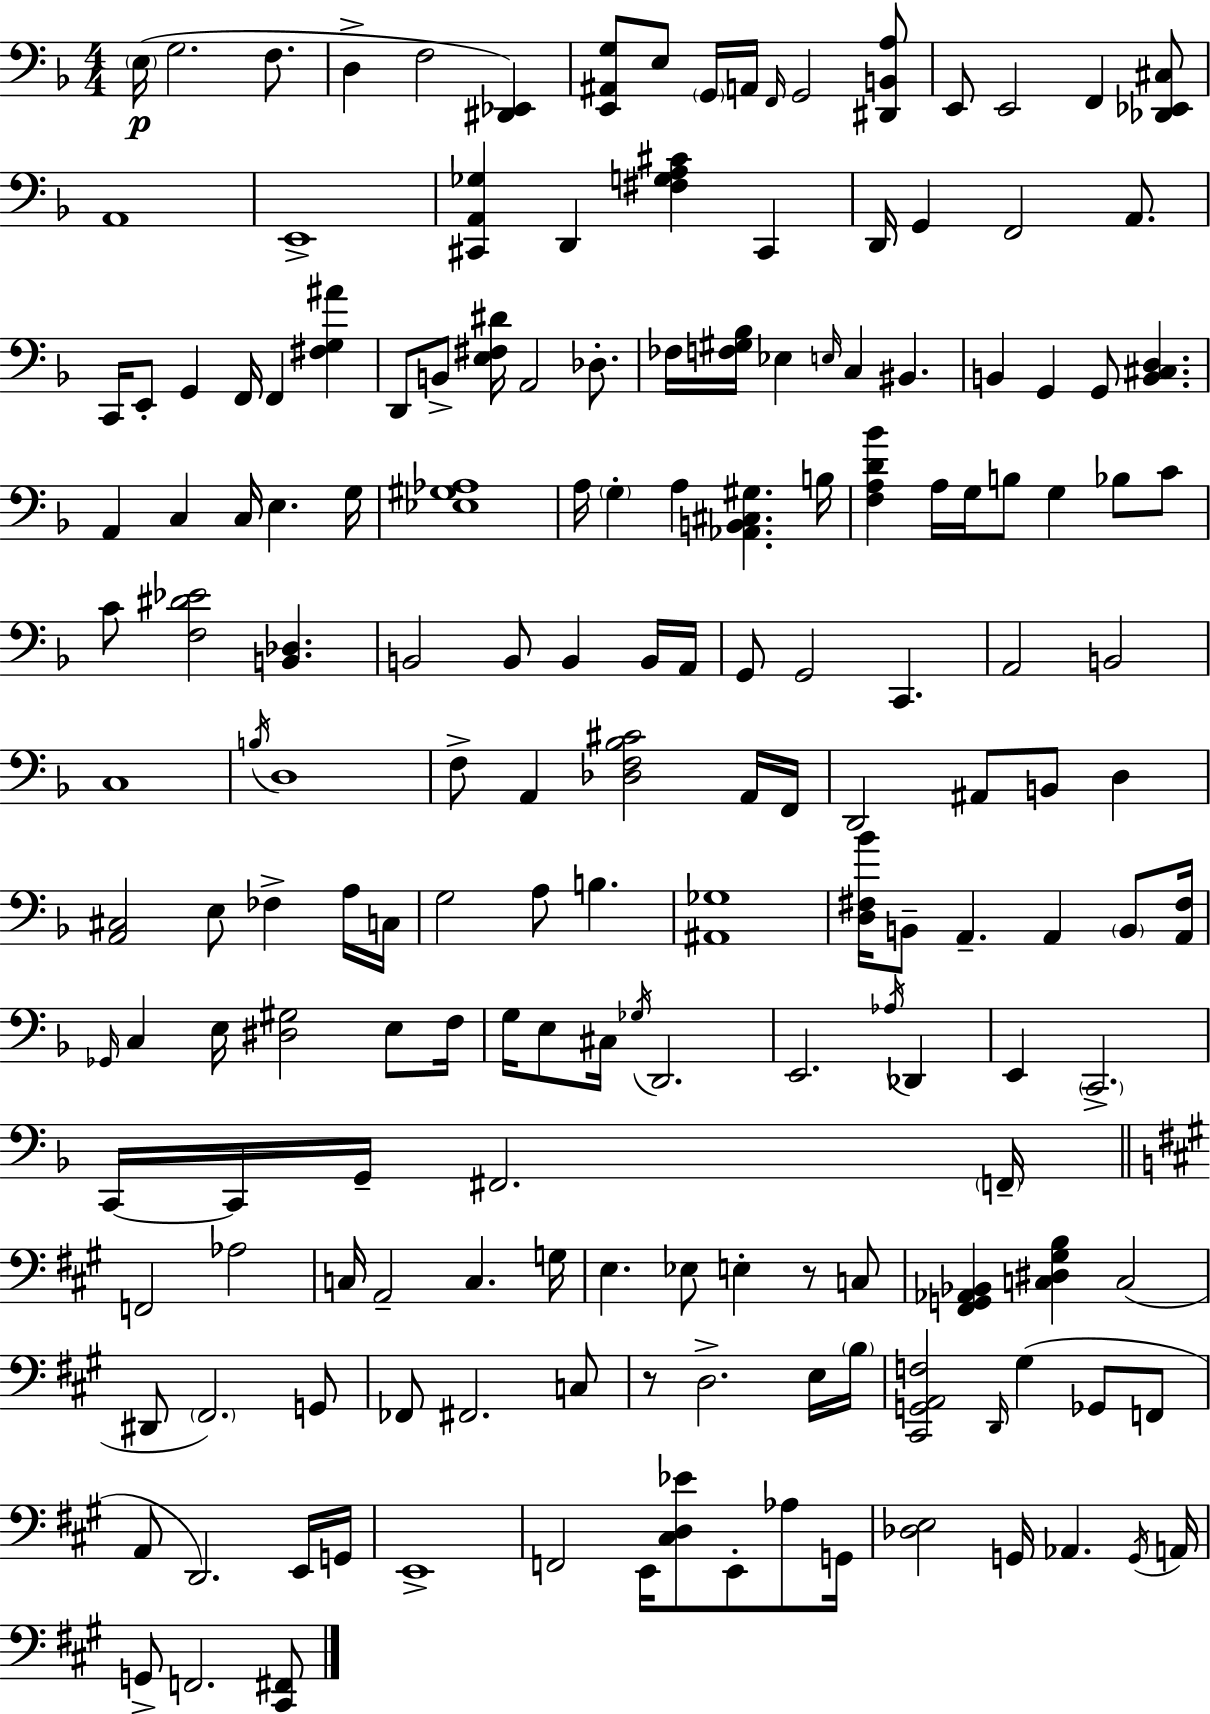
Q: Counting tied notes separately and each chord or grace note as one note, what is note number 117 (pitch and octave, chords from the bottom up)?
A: D2